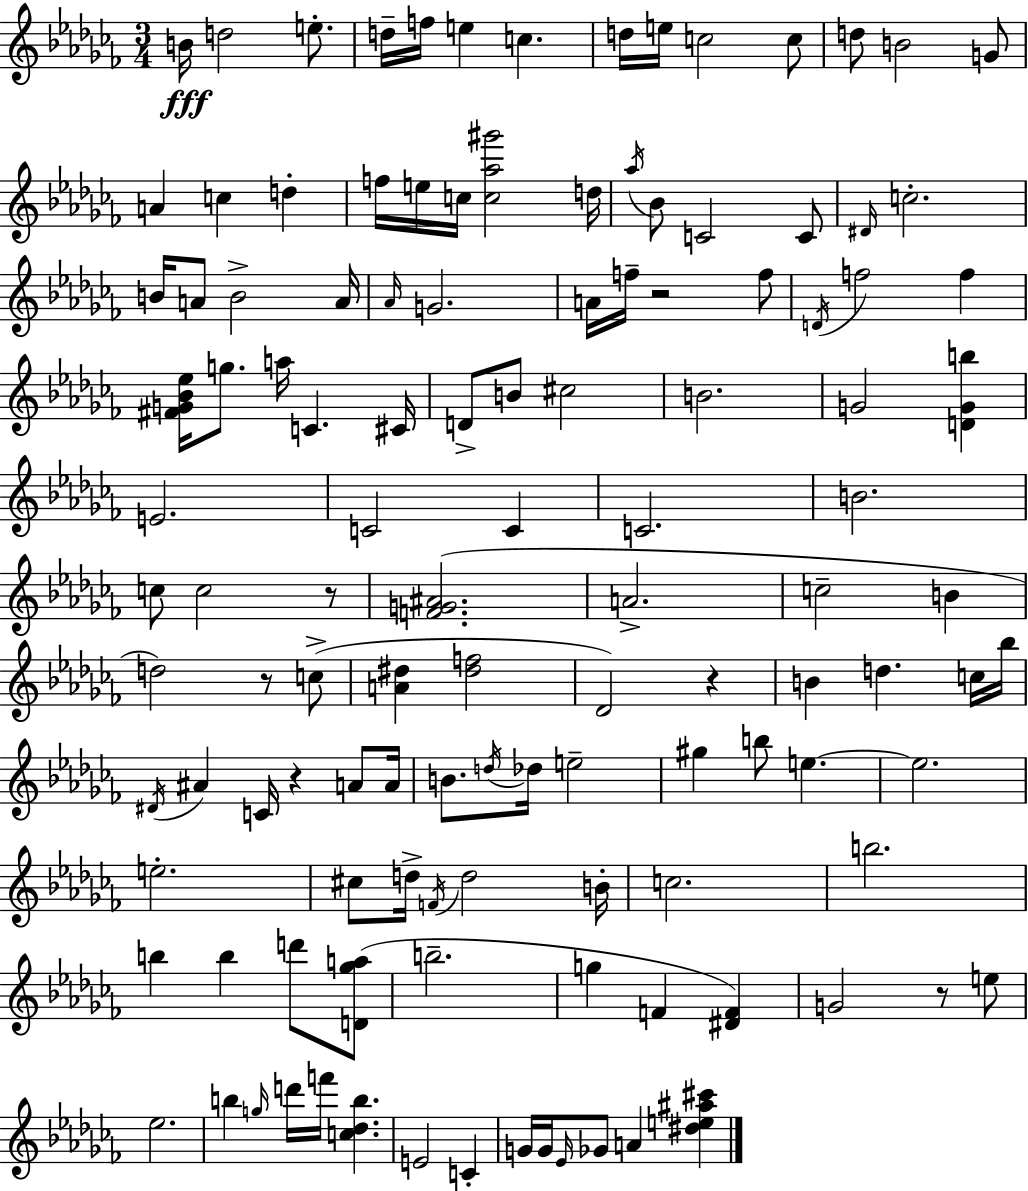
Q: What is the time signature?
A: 3/4